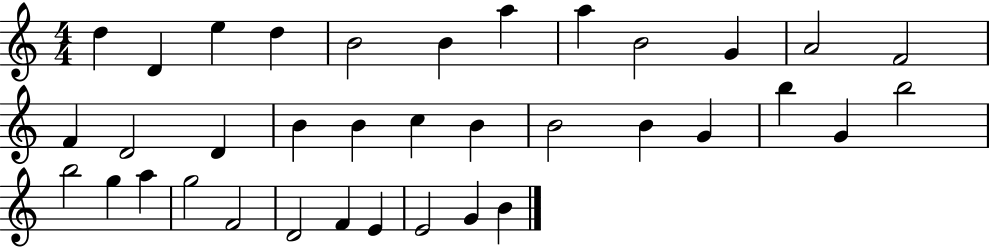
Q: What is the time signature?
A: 4/4